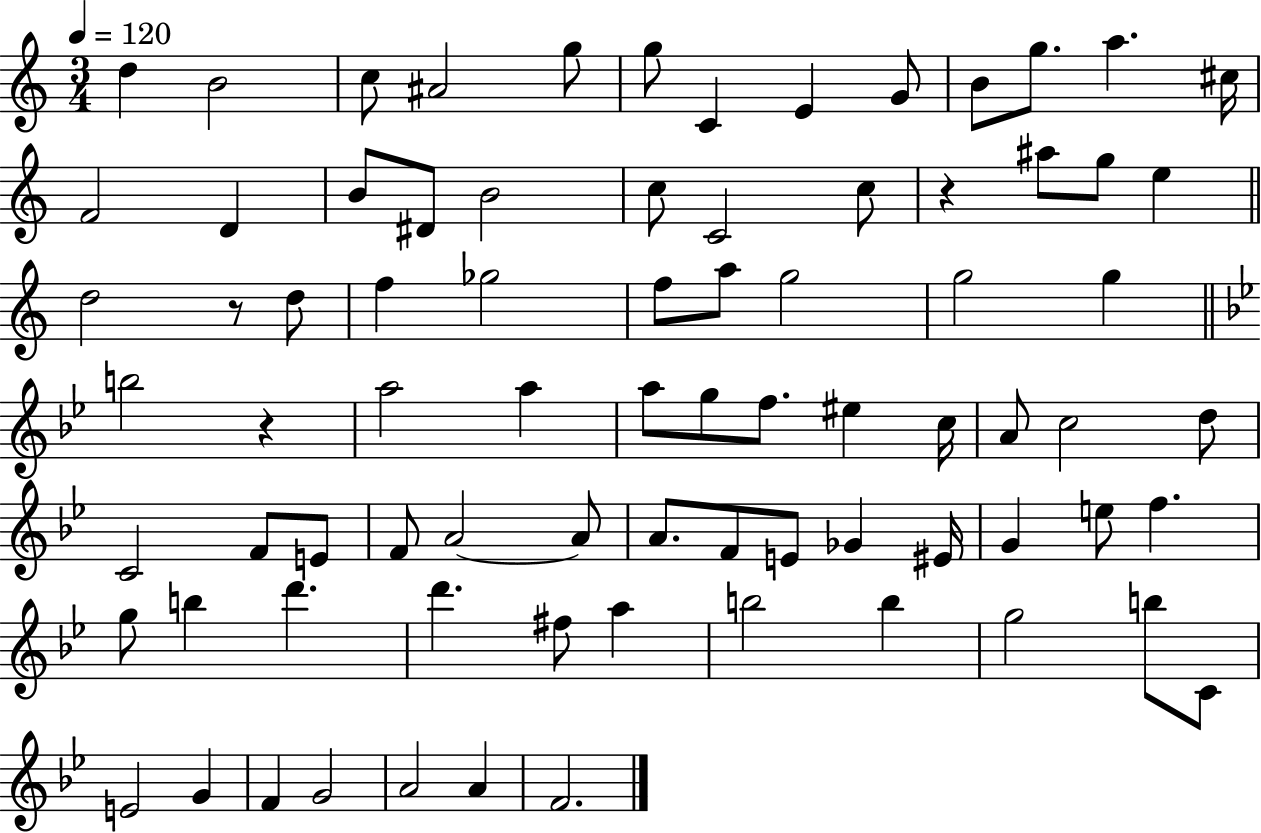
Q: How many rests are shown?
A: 3